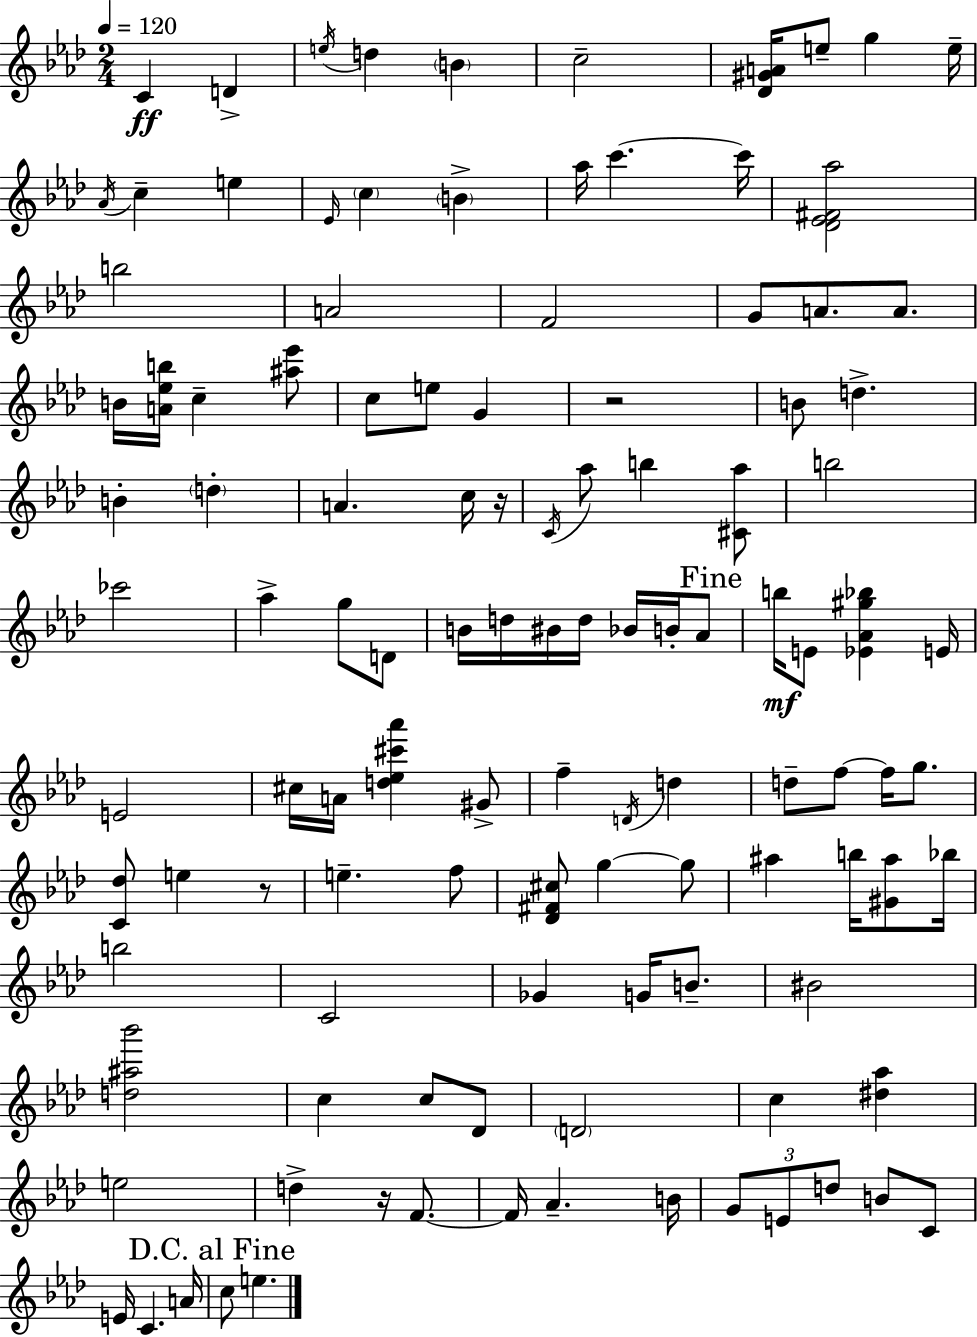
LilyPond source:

{
  \clef treble
  \numericTimeSignature
  \time 2/4
  \key f \minor
  \tempo 4 = 120
  c'4\ff d'4-> | \acciaccatura { e''16 } d''4 \parenthesize b'4 | c''2-- | <des' gis' a'>16 e''8-- g''4 e''16-- | \break \acciaccatura { aes'16 } c''4-- e''4 | \grace { ees'16 } \parenthesize c''4 \parenthesize b'4-> | aes''16 c'''4.~ c'''16 | <des' ees' fis' aes''>2 | \break b''2 | a'2 | f'2 | g'8 a'8. a'8. | \break b'16 <a' ees'' b''>16 c''4-- <ais'' ees'''>8 | c''8 e''8 g'4 | r2 | b'8 d''4.-> | \break b'4-. \parenthesize d''4-. | a'4. c''16 r16 | \acciaccatura { c'16 } aes''8 b''4 <cis' aes''>8 | b''2 | \break ces'''2 | aes''4-> g''8 d'8 | b'16 d''16 bis'16 d''16 bes'16 b'16-. aes'8 | \once \override Score.RehearsalMark.break-visibility = #begin-of-line-invisible \once \override Score.RehearsalMark.self-alignment-X = #RIGHT \mark "Fine" b''16\mf e'8 <ees' aes' gis'' bes''>4 e'16 | \break e'2 | cis''16 a'16 <d'' ees'' cis''' aes'''>4 gis'8-> | f''4-- \acciaccatura { d'16 } d''4 | d''8-- f''8~ f''16 g''8. | \break <c' des''>8 e''4 r8 | e''4.-- f''8 | <des' fis' cis''>8 g''4~ g''8 | ais''4 b''16 <gis' ais''>8 bes''16 | \break b''2 | c'2 | ges'4 g'16 b'8.-- | bis'2 | \break <d'' ais'' bes'''>2 | c''4 c''8 des'8 | \parenthesize d'2 | c''4 <dis'' aes''>4 | \break e''2 | d''4-> r16 f'8.~ | f'16 aes'4.-- b'16 | \tuplet 3/2 { g'8 e'8 d''8 } b'8 c'8 | \break e'16 c'4. a'16 | c''8 e''4. | \once \override Score.RehearsalMark.break-visibility = #begin-of-line-invisible \once \override Score.RehearsalMark.self-alignment-X = #RIGHT \mark "D.C. al Fine" \bar "|."
}